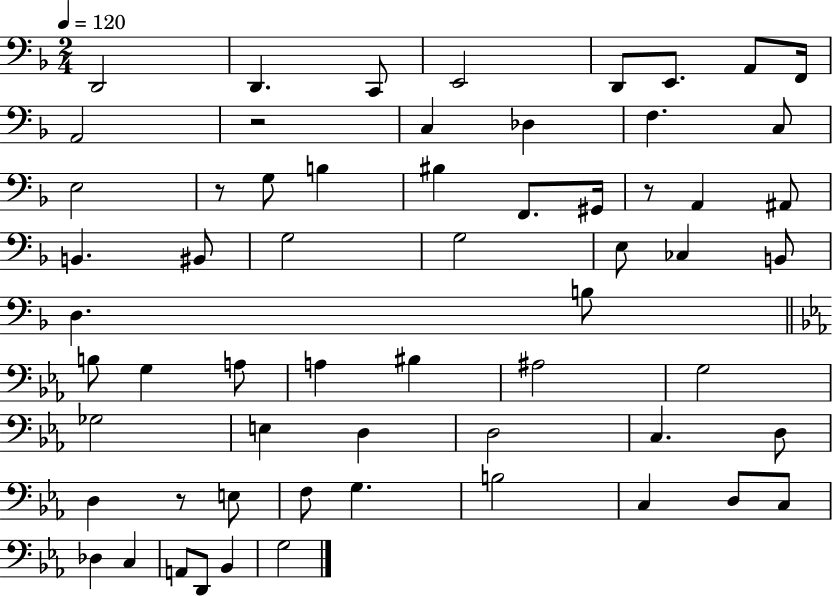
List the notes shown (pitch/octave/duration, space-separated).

D2/h D2/q. C2/e E2/h D2/e E2/e. A2/e F2/s A2/h R/h C3/q Db3/q F3/q. C3/e E3/h R/e G3/e B3/q B#3/q F2/e. G#2/s R/e A2/q A#2/e B2/q. B#2/e G3/h G3/h E3/e Cb3/q B2/e D3/q. B3/e B3/e G3/q A3/e A3/q B#3/q A#3/h G3/h Gb3/h E3/q D3/q D3/h C3/q. D3/e D3/q R/e E3/e F3/e G3/q. B3/h C3/q D3/e C3/e Db3/q C3/q A2/e D2/e Bb2/q G3/h